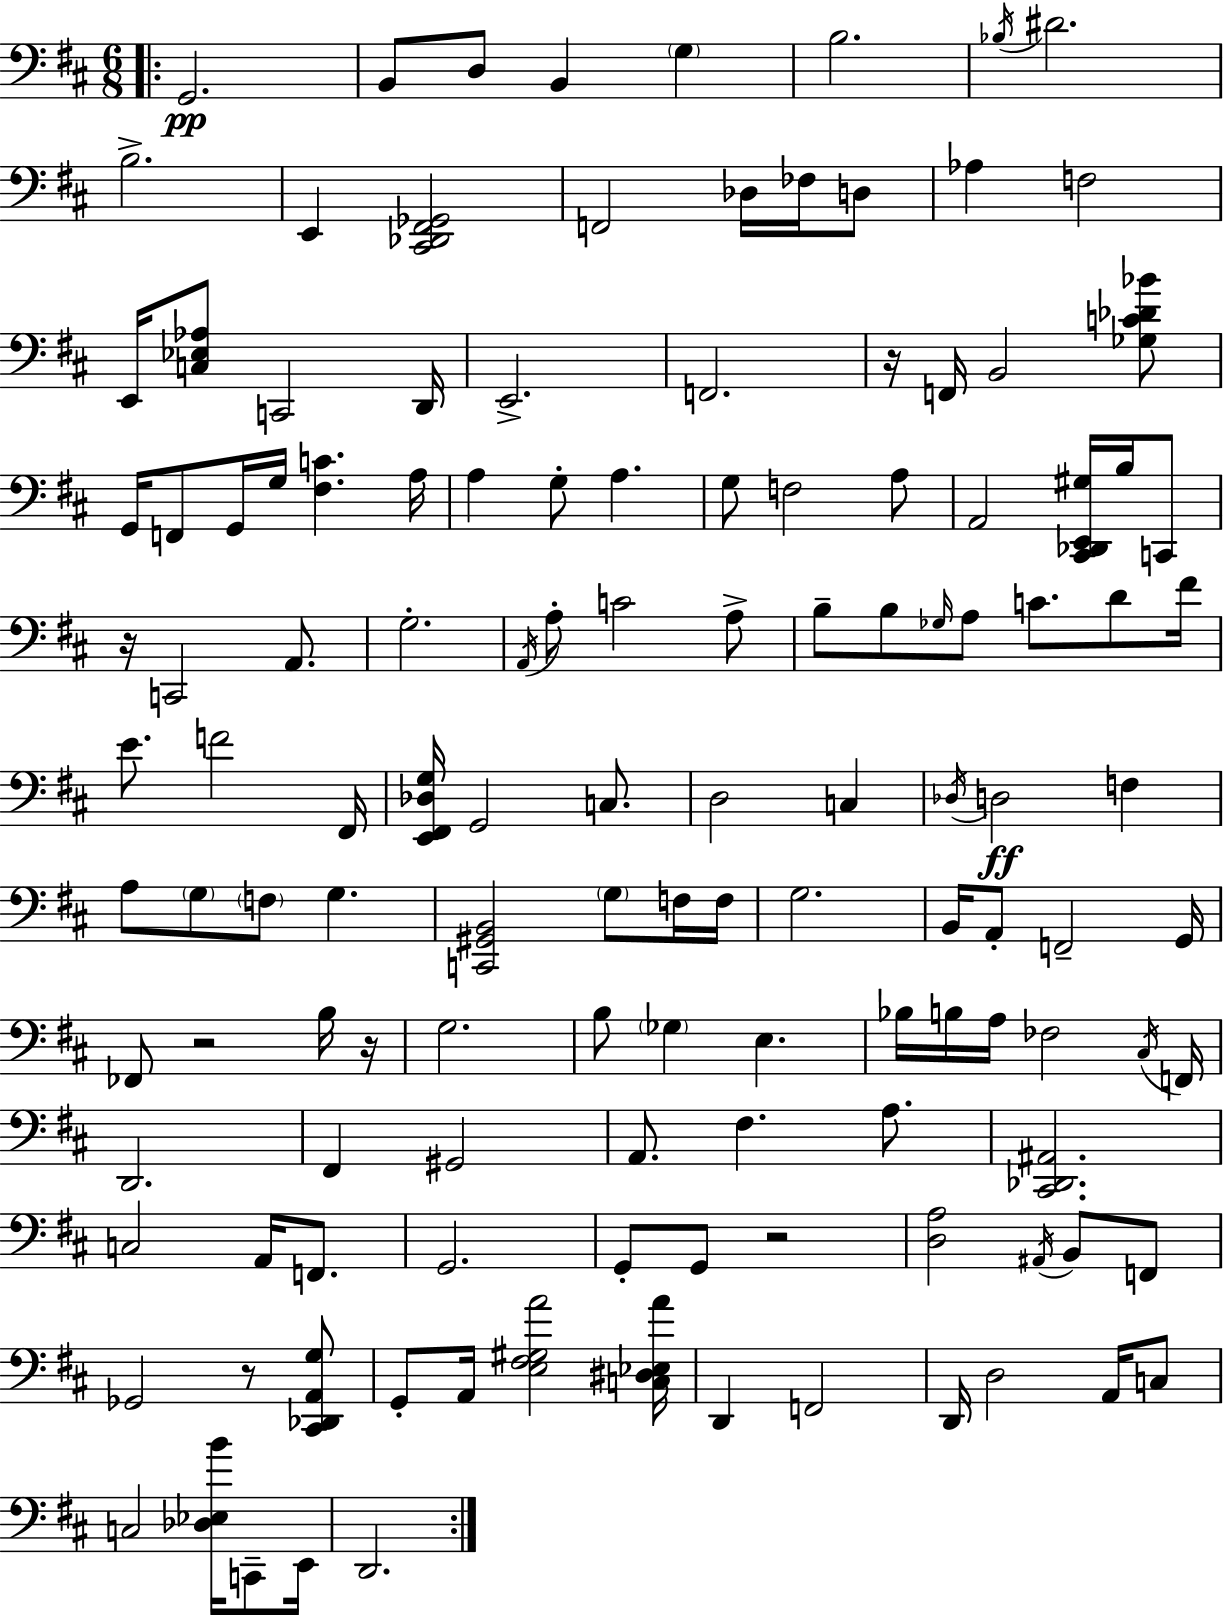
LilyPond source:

{
  \clef bass
  \numericTimeSignature
  \time 6/8
  \key d \major
  \repeat volta 2 { \bar ".|:" g,2.\pp | b,8 d8 b,4 \parenthesize g4 | b2. | \acciaccatura { bes16 } dis'2. | \break b2.-> | e,4 <cis, des, fis, ges,>2 | f,2 des16 fes16 d8 | aes4 f2 | \break e,16 <c ees aes>8 c,2 d,16 | e,2.-> | f,2. | r16 f,16 b,2 <ges c' des' bes'>8 | \break g,16 f,8 g,16 g16 <fis c'>4. a16 | a4 g8-. a4. | g8 f2 a8 | a,2 <cis, des, e, gis>16 b16 c,8 | \break r16 c,2 a,8. | g2.-. | \acciaccatura { a,16 } a8-. c'2 a8-> | b8-- b8 \grace { ges16 } a8 c'8. d'8 fis'16 | \break e'8. f'2 fis,16 | <e, fis, des g>16 g,2 c8. | d2 c4 | \acciaccatura { des16 }\ff d2 f4 | \break a8 \parenthesize g8 \parenthesize f8 g4. | <c, gis, b,>2 \parenthesize g8 f16 f16 | g2. | b,16 a,8-. f,2-- g,16 | \break fes,8 r2 b16 r16 | g2. | b8 \parenthesize ges4 e4. | bes16 b16 a16 fes2 \acciaccatura { cis16 } f,16 | \break d,2. | fis,4 gis,2 | a,8. fis4. a8. | <cis, des, ais,>2. | \break c2 a,16 f,8. | g,2. | g,8-. g,8 r2 | <d a>2 \acciaccatura { ais,16 } b,8 f,8 | \break ges,2 r8 <cis, des, a, g>8 | g,8-. a,16 <e fis gis a'>2 <c dis ees a'>16 | d,4 f,2 | d,16 d2 a,16 c8 | \break c2 <des ees b'>16 c,8-- e,16 | d,2. | }
}